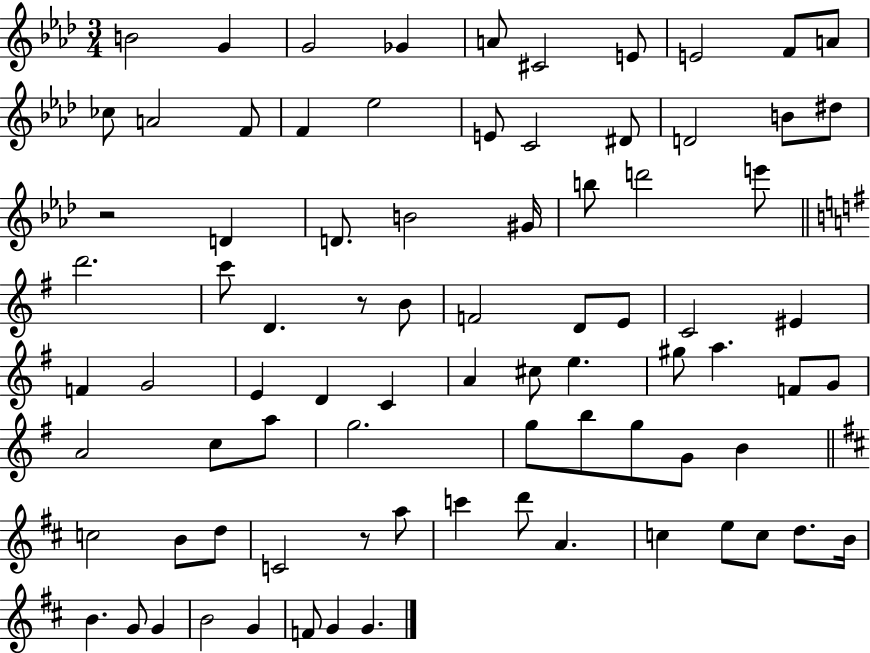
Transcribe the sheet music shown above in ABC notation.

X:1
T:
M:3/4
L:1/8
K:Ab
=B4 G2 | G4 _G2 | =A ^C4 =E | =E4 F =A |
_c =A4 F | F2 e4 | =E C4 ^D | =D4 =B ^d |
z4 =D2 | =D3/2 =B4 ^G/2 | =b =d'4 =e' ||
K:G
d'6 | c' D3 z B | =F4 D E | C4 ^E2 |
=F2 G4 | E2 D2 C2 | A2 ^c e3 | ^g a3 =F =G |
A4 c a | g6 | g b g G B2 ||
K:D
=c4 B d | =C4 z a | =c'2 d' A3 | =c2 e =c d3/2 B/2 |
B3 G G2 | B4 G2 | =F G2 G3 |]